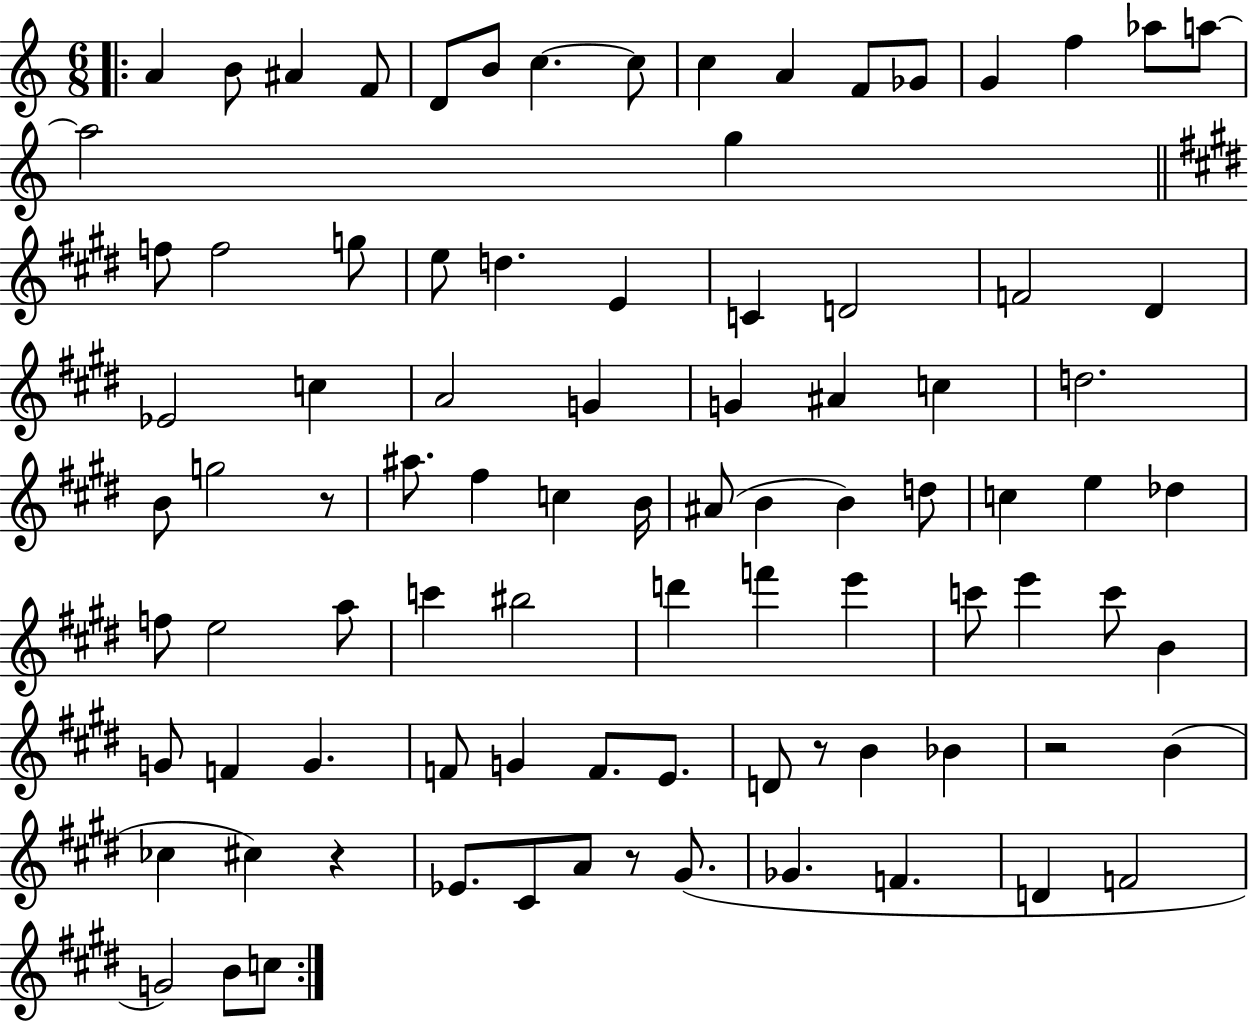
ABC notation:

X:1
T:
M:6/8
L:1/8
K:C
|: A2 B ^A2 F | D B c3- c | c2 A2 F _G | G2 f2 _a =a- |
a4 g2 ||
K:E
=f =f4 =g | e =d3 E2 | =C2 =D4 | =F4 D2 |
_E4 =c2 | A4 =G2 | =G2 ^A2 =c2 | =d6 |
B =g4 z | ^a3/2 f2 =c2 B/2 | (^A B2 B2) =d | =c2 e2 _d2 |
=f e4 a | =c'2 ^b4 | =d'2 =f'2 e'2 | =c' e'2 =c' B2 |
=G =F2 =G3 | =F =G2 =F3/2 E3/2 | =D z B2 _B2 | z4 (B2 |
_c2 ^c2) z2 | _E3/2 C A z (G3/2 | _G3 =F3 | =D2 =F4 |
=G4) B =c :|